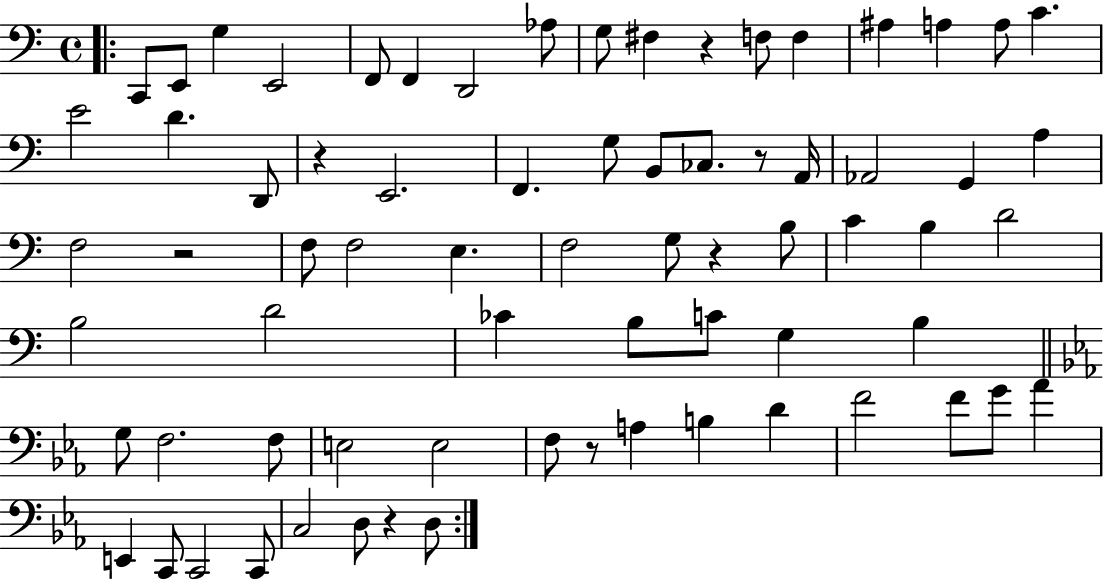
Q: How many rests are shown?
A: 7